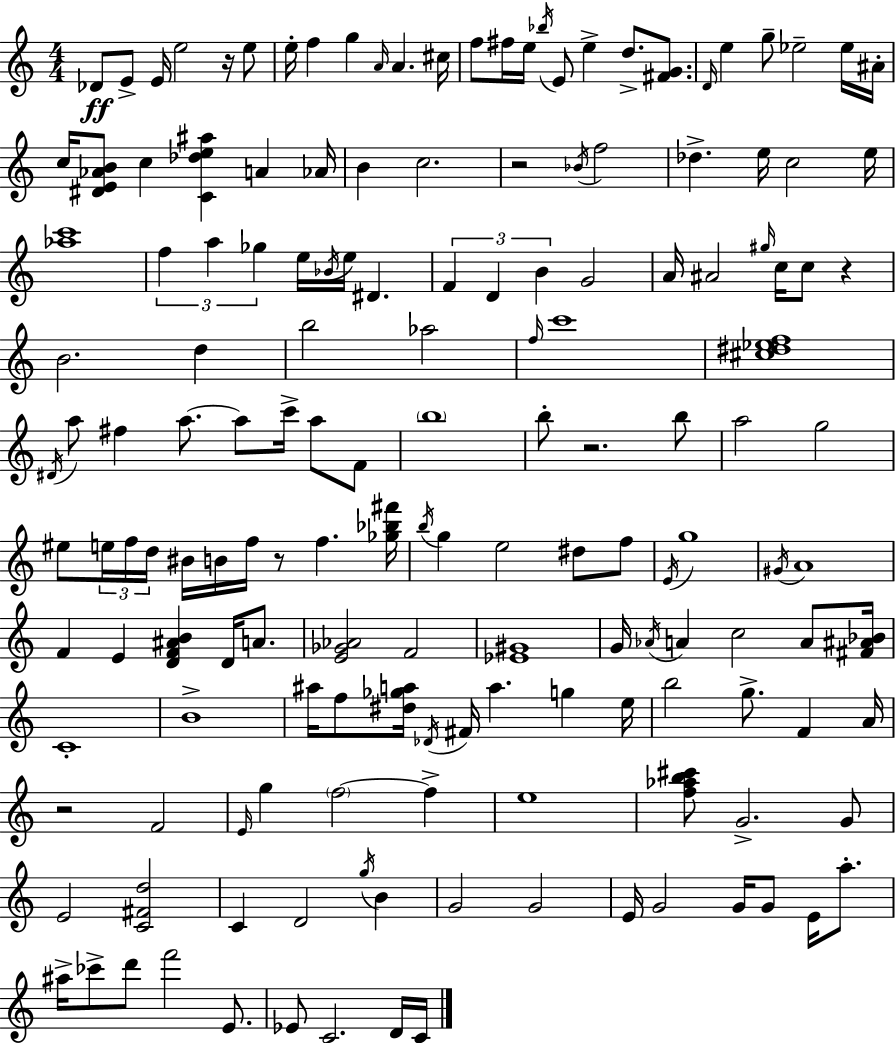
Db4/e E4/e E4/s E5/h R/s E5/e E5/s F5/q G5/q {A4/s} A4/q. C#5/s F5/e F#5/s E5/s {Bb5/s} E4/e E5/q D5/e. [F#4,G4]/e. {D4/s} E5/q G5/e Eb5/h Eb5/s A#4/s C5/s [D#4,E4,Ab4,B4]/e C5/q [C4,Db5,E5,A#5]/q A4/q Ab4/s B4/q C5/h. R/h {Bb4/s} F5/h Db5/q. E5/s C5/h E5/s [Ab5,C6]/w 3(F5/q A5/q Gb5/q) E5/s {Bb4/s} E5/s D#4/q. 3(F4/q D4/q B4/q) G4/h A4/s A#4/h {G#5/s} C5/s C5/e R/q B4/h. D5/q B5/h Ab5/h {F5/s} C6/w [C#5,D#5,Eb5,F5]/w {D#4/s} A5/e F#5/q A5/e. A5/e C6/s A5/e F4/e B5/w B5/e R/h. B5/e A5/h G5/h E#5/e 3(E5/s F5/s D5/s) B#4/s B4/s F5/s R/e F5/q. [Gb5,Bb5,F#6]/s {B5/s} G5/q E5/h D#5/e F5/e {E4/s} G5/w {G#4/s} A4/w F4/q E4/q [D4,F4,A#4,B4]/q D4/s A4/e. [E4,Gb4,Ab4]/h F4/h [Eb4,G#4]/w G4/s {Ab4/s} A4/q C5/h A4/e [F#4,A#4,Bb4]/s C4/w B4/w A#5/s F5/e [D#5,Gb5,A5]/s {Db4/s} F#4/s A5/q. G5/q E5/s B5/h G5/e. F4/q A4/s R/h F4/h {E4/s} G5/q F5/h F5/q E5/w [F5,Ab5,B5,C#6]/e G4/h. G4/e E4/h [C4,F#4,D5]/h C4/q D4/h {G5/s} B4/q G4/h G4/h E4/s G4/h G4/s G4/e E4/s A5/e. A#5/s Cb6/e D6/e F6/h E4/e. Eb4/e C4/h. D4/s C4/s